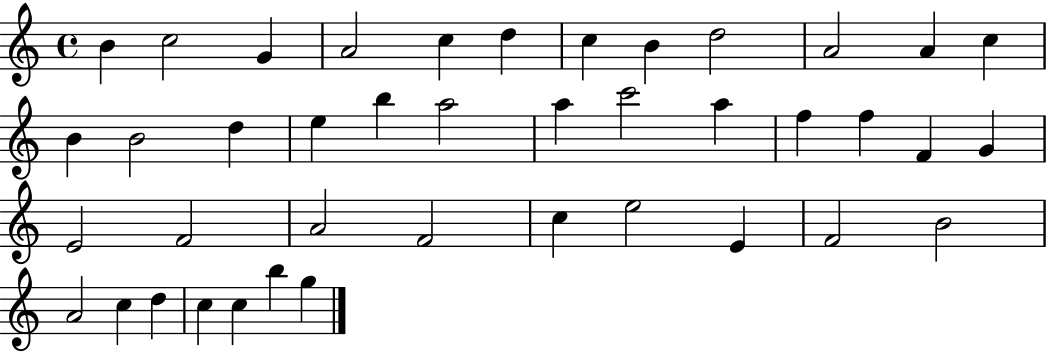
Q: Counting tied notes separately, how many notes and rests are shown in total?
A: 41